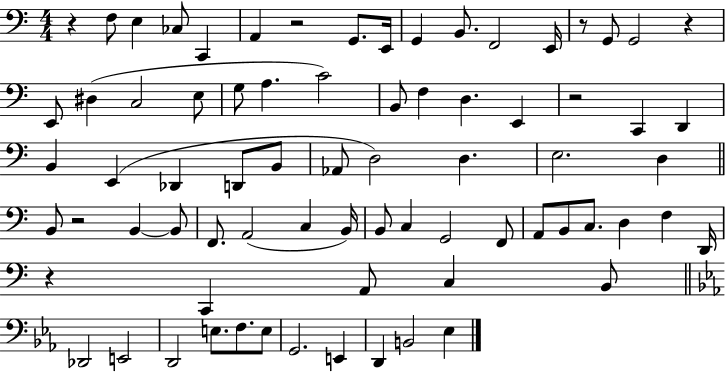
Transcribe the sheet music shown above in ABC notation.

X:1
T:
M:4/4
L:1/8
K:C clef=bass
z2 F, E,2 _C, =C,,2 | A,,2 z4 G,,3/2 E,,/2 | G,,2 B,,3/2 F,,4 E,,/2 | z G,, G,,4 z2 |
E,, (^D,2 C,4 E, | G, A,3 C4) | B,, F,2 D,3 E,,2 | z4 C,,2 D,,2 |
B,,2 (E,,2 _D,,2 =D,, B,, | _A,, D,4) D,3 | E,6 D,2 ||
K:C clef=bass
B,, z4 B,,2- B,, | F,,3/2 (A,,4 C,2 B,,/2) | B,, C,2 G,,4 F,, | A,, B,, C,3/2 D,2 F,2 D,,/2 |
z2 C,,2 A,, C,2 B,, ||
K:Eb clef=bass
_D,,4 =E,,4 | D,,4 =E,3/2 F,3/2 =E, | G,,6 =E,,2 | D,,2 =B,,4 E,2 |]